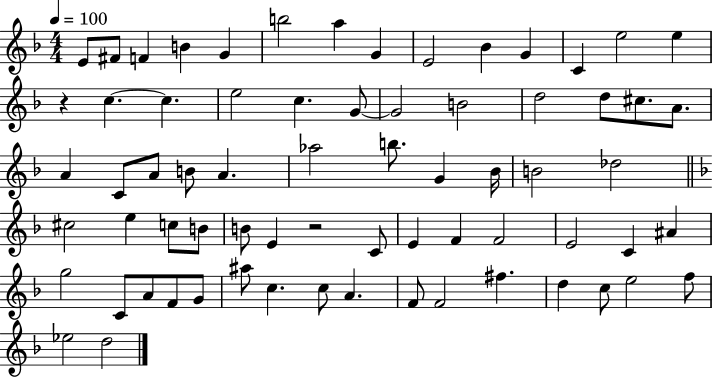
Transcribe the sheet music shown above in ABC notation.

X:1
T:
M:4/4
L:1/8
Q:1/4=100
K:F
E ^F =F2 =B2 G2 | =b4 a2 G2 | E4 B2 G2 | C2 e4 e2 |
z2 c3- c3 | e4 c3 G- | G4 =B4 | d4 d ^c3/2 A3/2 |
A2 C A =B A3 | _a4 =b3/2 G2 _B/2 | =B4 _d4 ||
K:F
^c4 e2 =c =B | =B E2 z4 C | E2 F2 F4 | E4 C2 ^A2 |
g4 C A F G | ^a c3 c =A3 | F F4 ^f3 | d2 c e4 f |
_e4 d4 |]